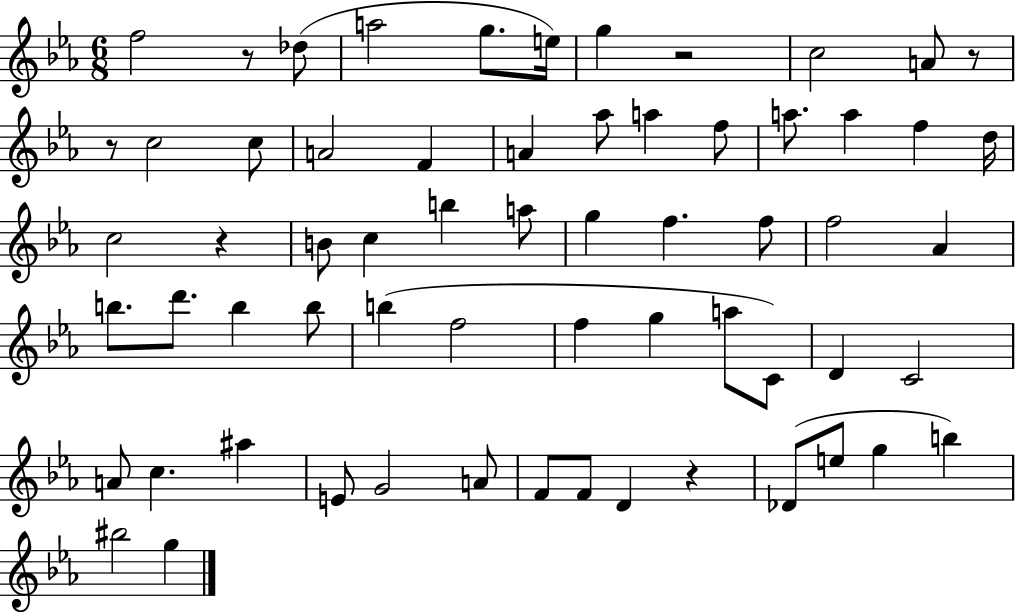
X:1
T:
M:6/8
L:1/8
K:Eb
f4 z (_d | =a4 g3/2 =e/2) | g2 z4 | c4 =A z |
z c4 c | =A4 F2 | =A2 _a =a2 f | =a3/2 =a2 f2 d/2 |
c4 z2 | =B c2 =b2 =a | g2 f3 f | f4 A2 |
=b3/2 d'3/2 =b2 =b | (=b2 f4 | f2 g2 =a C) | D2 C4 |
=A c3 ^a2 | =E G4 =A | F F D2 z2 | (_D =e g2 =b2) |
^b4 g2 |]